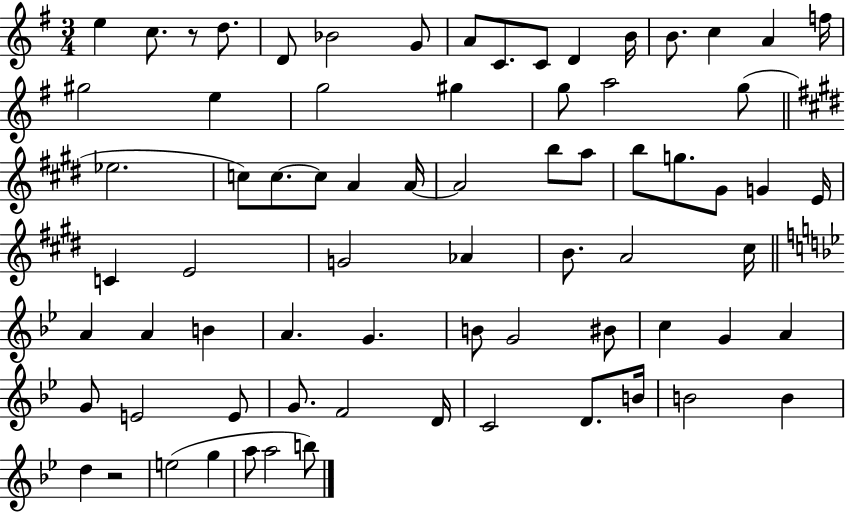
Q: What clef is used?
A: treble